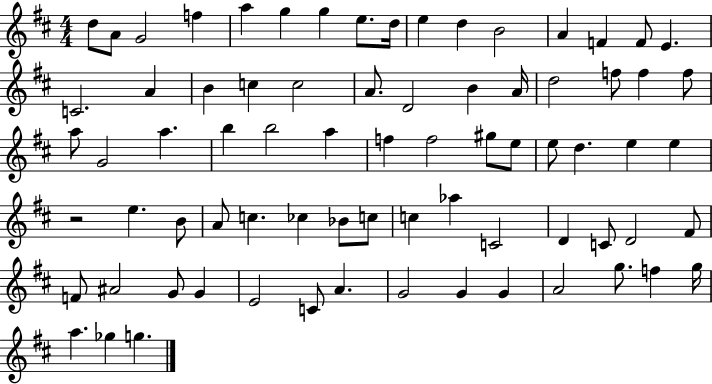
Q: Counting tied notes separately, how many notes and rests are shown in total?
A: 75